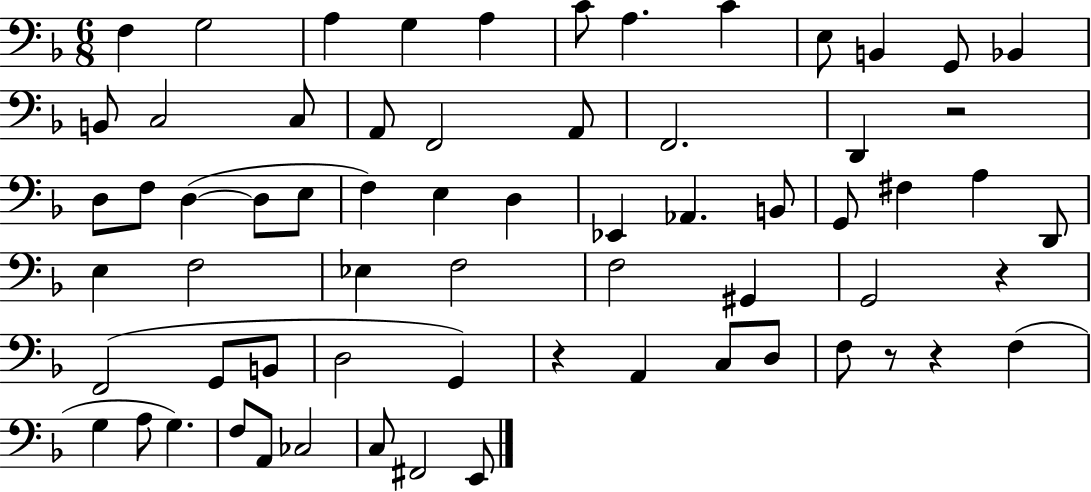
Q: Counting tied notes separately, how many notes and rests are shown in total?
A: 66